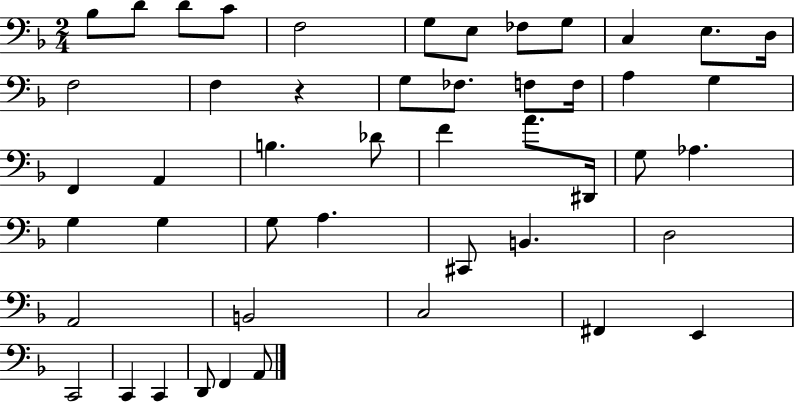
Bb3/e D4/e D4/e C4/e F3/h G3/e E3/e Fb3/e G3/e C3/q E3/e. D3/s F3/h F3/q R/q G3/e Fb3/e. F3/e F3/s A3/q G3/q F2/q A2/q B3/q. Db4/e F4/q A4/e. D#2/s G3/e Ab3/q. G3/q G3/q G3/e A3/q. C#2/e B2/q. D3/h A2/h B2/h C3/h F#2/q E2/q C2/h C2/q C2/q D2/e F2/q A2/e